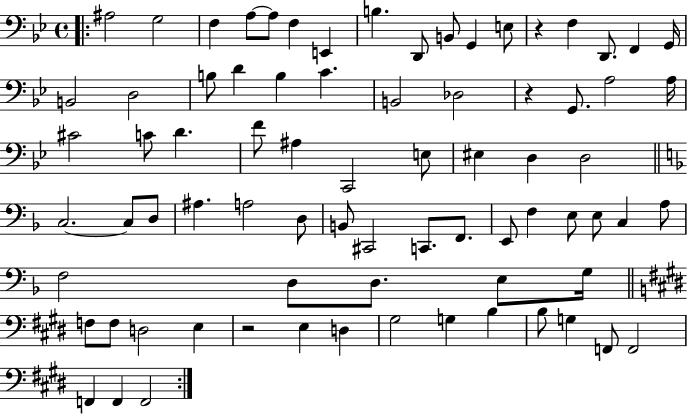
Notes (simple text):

A#3/h G3/h F3/q A3/e A3/e F3/q E2/q B3/q. D2/e B2/e G2/q E3/e R/q F3/q D2/e. F2/q G2/s B2/h D3/h B3/e D4/q B3/q C4/q. B2/h Db3/h R/q G2/e. A3/h A3/s C#4/h C4/e D4/q. F4/e A#3/q C2/h E3/e E#3/q D3/q D3/h C3/h. C3/e D3/e A#3/q. A3/h D3/e B2/e C#2/h C2/e. F2/e. E2/e F3/q E3/e E3/e C3/q A3/e F3/h D3/e D3/e. E3/e G3/s F3/e F3/e D3/h E3/q R/h E3/q D3/q G#3/h G3/q B3/q B3/e G3/q F2/e F2/h F2/q F2/q F2/h